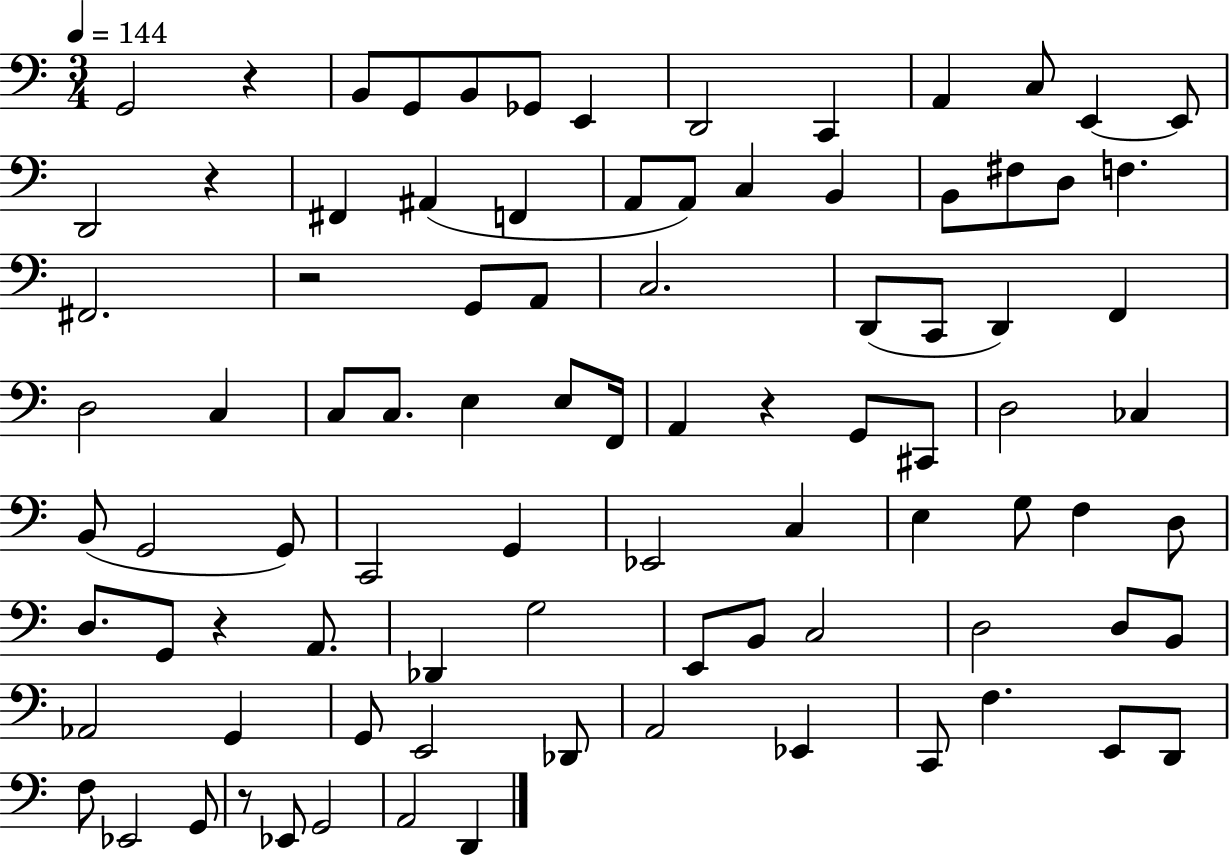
{
  \clef bass
  \numericTimeSignature
  \time 3/4
  \key c \major
  \tempo 4 = 144
  g,2 r4 | b,8 g,8 b,8 ges,8 e,4 | d,2 c,4 | a,4 c8 e,4~ e,8 | \break d,2 r4 | fis,4 ais,4( f,4 | a,8 a,8) c4 b,4 | b,8 fis8 d8 f4. | \break fis,2. | r2 g,8 a,8 | c2. | d,8( c,8 d,4) f,4 | \break d2 c4 | c8 c8. e4 e8 f,16 | a,4 r4 g,8 cis,8 | d2 ces4 | \break b,8( g,2 g,8) | c,2 g,4 | ees,2 c4 | e4 g8 f4 d8 | \break d8. g,8 r4 a,8. | des,4 g2 | e,8 b,8 c2 | d2 d8 b,8 | \break aes,2 g,4 | g,8 e,2 des,8 | a,2 ees,4 | c,8 f4. e,8 d,8 | \break f8 ees,2 g,8 | r8 ees,8 g,2 | a,2 d,4 | \bar "|."
}